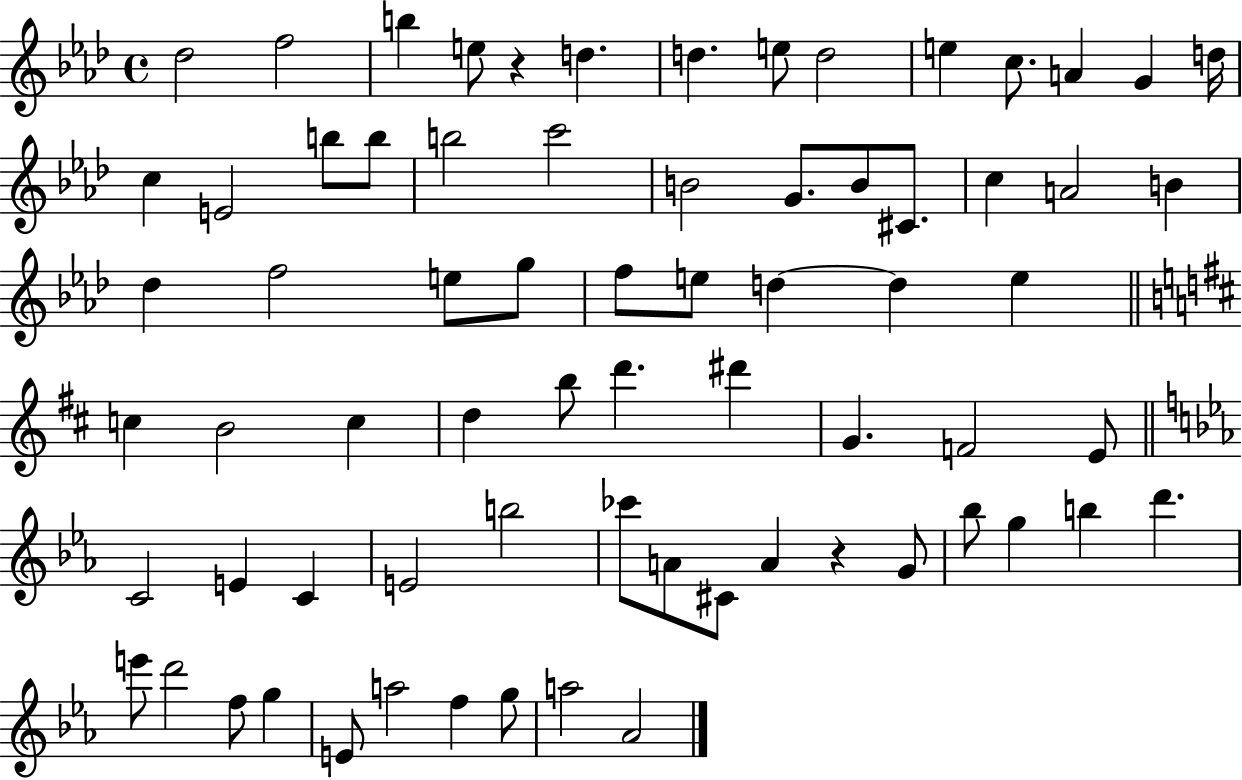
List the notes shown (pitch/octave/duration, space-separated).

Db5/h F5/h B5/q E5/e R/q D5/q. D5/q. E5/e D5/h E5/q C5/e. A4/q G4/q D5/s C5/q E4/h B5/e B5/e B5/h C6/h B4/h G4/e. B4/e C#4/e. C5/q A4/h B4/q Db5/q F5/h E5/e G5/e F5/e E5/e D5/q D5/q E5/q C5/q B4/h C5/q D5/q B5/e D6/q. D#6/q G4/q. F4/h E4/e C4/h E4/q C4/q E4/h B5/h Cb6/e A4/e C#4/e A4/q R/q G4/e Bb5/e G5/q B5/q D6/q. E6/e D6/h F5/e G5/q E4/e A5/h F5/q G5/e A5/h Ab4/h